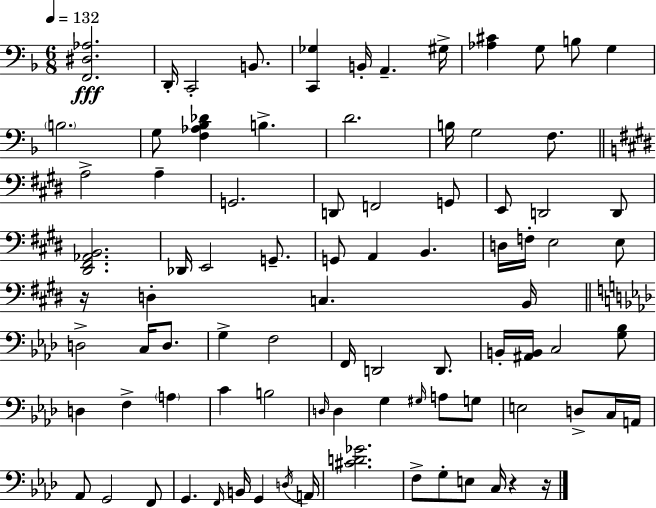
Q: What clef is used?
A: bass